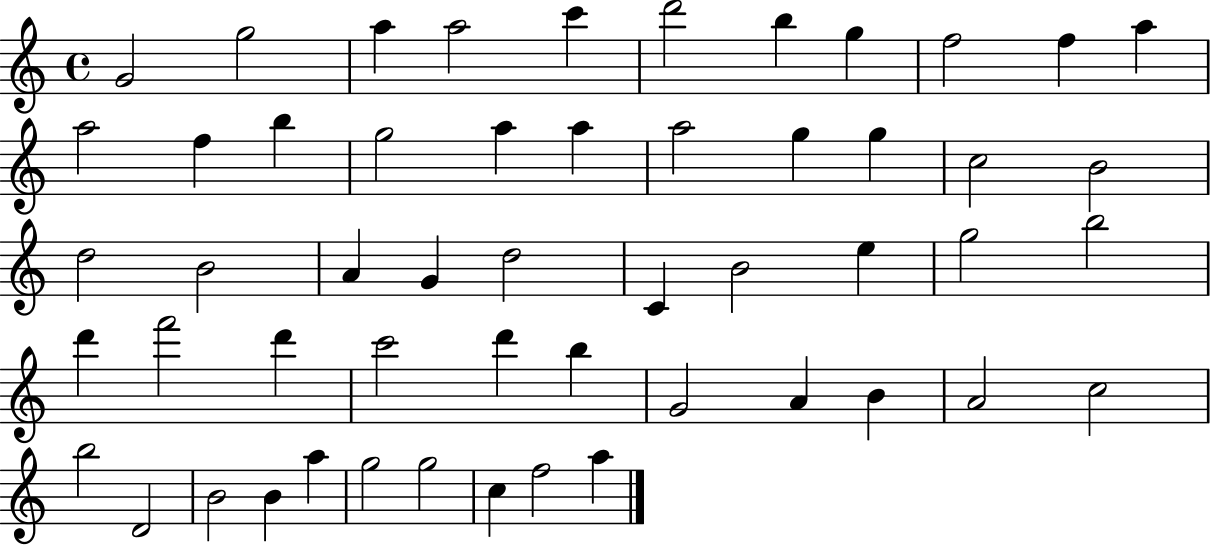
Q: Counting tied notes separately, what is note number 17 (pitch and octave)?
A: A5